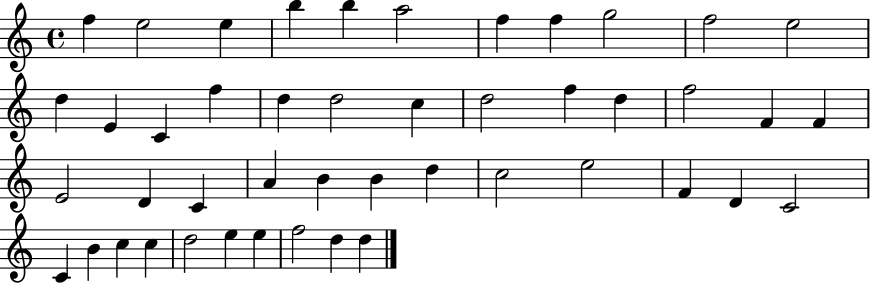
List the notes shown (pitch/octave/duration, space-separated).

F5/q E5/h E5/q B5/q B5/q A5/h F5/q F5/q G5/h F5/h E5/h D5/q E4/q C4/q F5/q D5/q D5/h C5/q D5/h F5/q D5/q F5/h F4/q F4/q E4/h D4/q C4/q A4/q B4/q B4/q D5/q C5/h E5/h F4/q D4/q C4/h C4/q B4/q C5/q C5/q D5/h E5/q E5/q F5/h D5/q D5/q